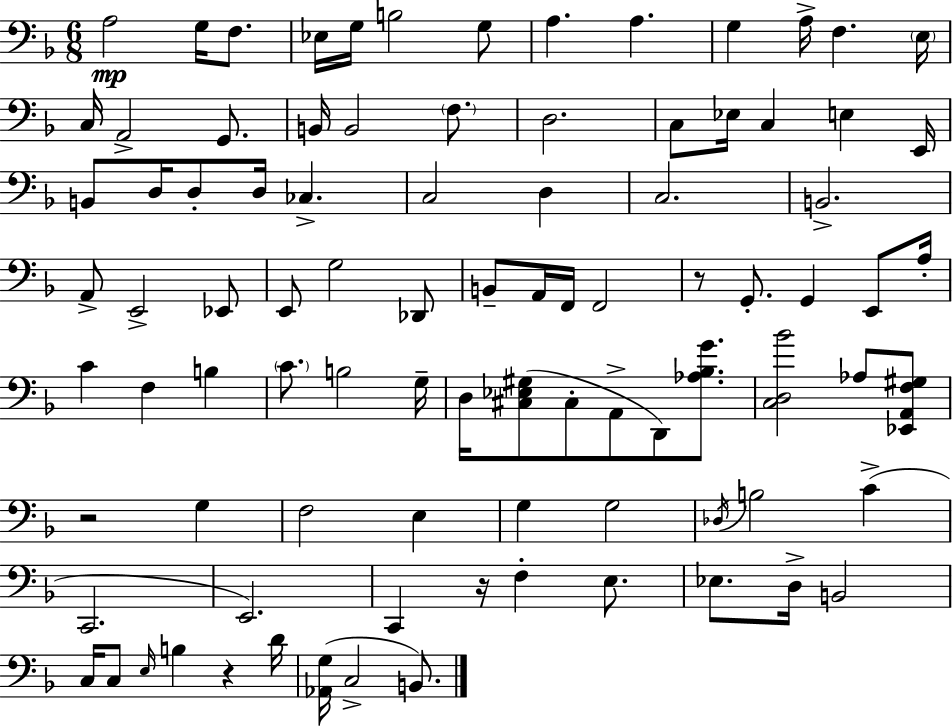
A3/h G3/s F3/e. Eb3/s G3/s B3/h G3/e A3/q. A3/q. G3/q A3/s F3/q. E3/s C3/s A2/h G2/e. B2/s B2/h F3/e. D3/h. C3/e Eb3/s C3/q E3/q E2/s B2/e D3/s D3/e D3/s Cb3/q. C3/h D3/q C3/h. B2/h. A2/e E2/h Eb2/e E2/e G3/h Db2/e B2/e A2/s F2/s F2/h R/e G2/e. G2/q E2/e A3/s C4/q F3/q B3/q C4/e. B3/h G3/s D3/s [C#3,Eb3,G#3]/e C#3/e A2/e D2/e [Ab3,Bb3,G4]/e. [C3,D3,Bb4]/h Ab3/e [Eb2,A2,F3,G#3]/e R/h G3/q F3/h E3/q G3/q G3/h {Db3/s} B3/h C4/q C2/h. E2/h. C2/q R/s F3/q E3/e. Eb3/e. D3/s B2/h C3/s C3/e {E3/s} B3/q R/q D4/s [Ab2,G3]/s C3/h B2/e.